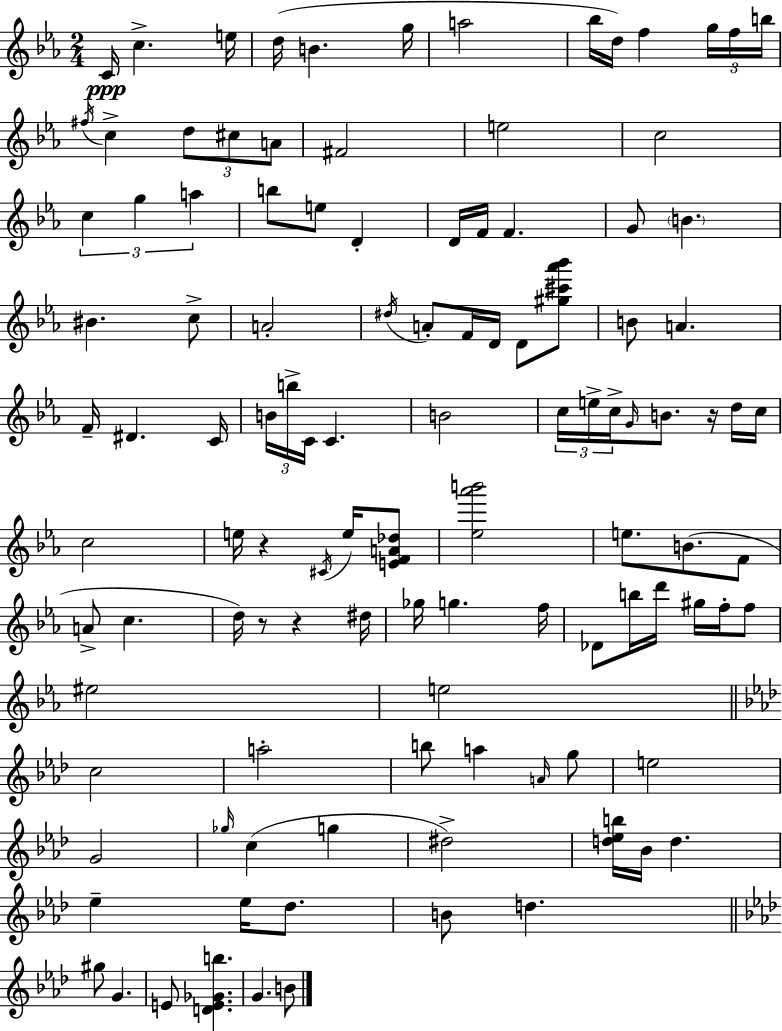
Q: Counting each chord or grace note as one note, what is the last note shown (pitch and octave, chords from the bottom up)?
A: B4